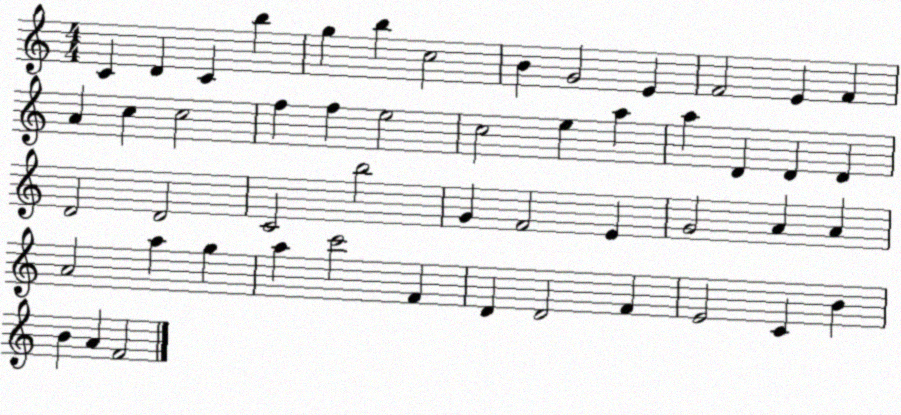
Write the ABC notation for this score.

X:1
T:
M:4/4
L:1/8
K:C
C2 D2 C2 b2 | g2 b2 c4 | B2 G4 E2 | F4 E2 F2 |
A2 c2 c4 | f2 f2 e4 | c4 e2 a2 | a2 D2 D2 D2 |
D4 D4 | C4 b4 | G2 F4 E2 | G4 A2 A2 |
A4 a2 g2 | a2 c'4 F2 | D2 D4 F2 | E4 C2 B2 |
B2 A2 F4 |]